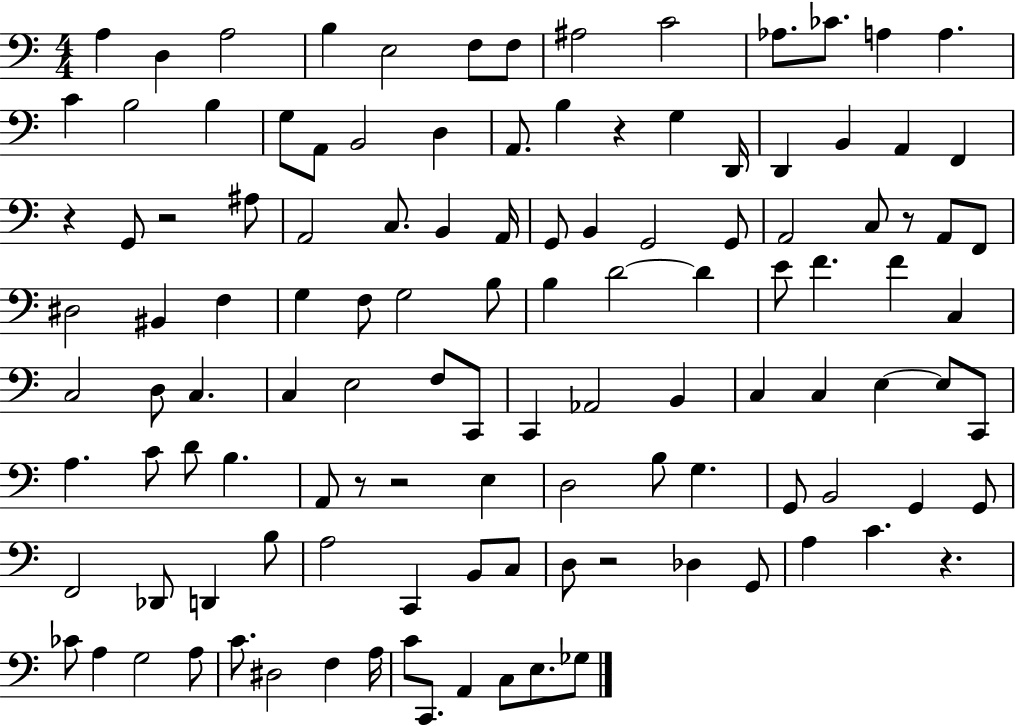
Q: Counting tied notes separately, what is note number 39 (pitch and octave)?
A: A2